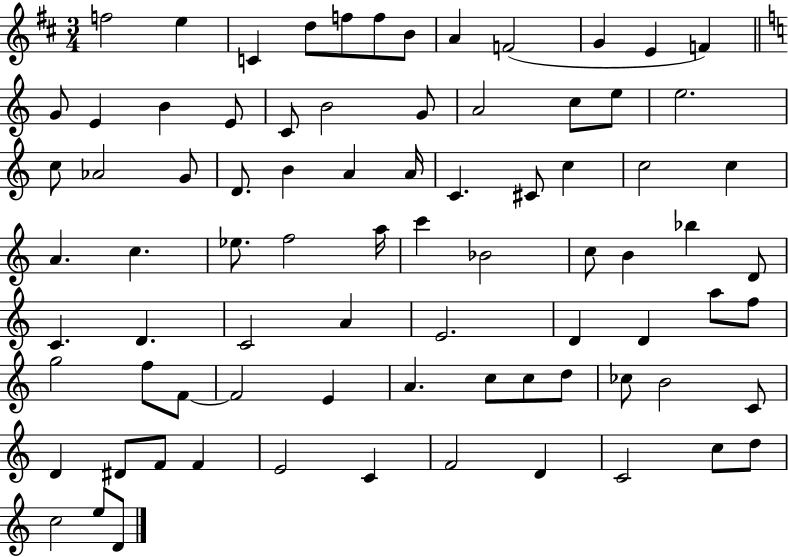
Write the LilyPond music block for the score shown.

{
  \clef treble
  \numericTimeSignature
  \time 3/4
  \key d \major
  f''2 e''4 | c'4 d''8 f''8 f''8 b'8 | a'4 f'2( | g'4 e'4 f'4) | \break \bar "||" \break \key c \major g'8 e'4 b'4 e'8 | c'8 b'2 g'8 | a'2 c''8 e''8 | e''2. | \break c''8 aes'2 g'8 | d'8. b'4 a'4 a'16 | c'4. cis'8 c''4 | c''2 c''4 | \break a'4. c''4. | ees''8. f''2 a''16 | c'''4 bes'2 | c''8 b'4 bes''4 d'8 | \break c'4. d'4. | c'2 a'4 | e'2. | d'4 d'4 a''8 f''8 | \break g''2 f''8 f'8~ | f'2 e'4 | a'4. c''8 c''8 d''8 | ces''8 b'2 c'8 | \break d'4 dis'8 f'8 f'4 | e'2 c'4 | f'2 d'4 | c'2 c''8 d''8 | \break c''2 e''8 d'8 | \bar "|."
}